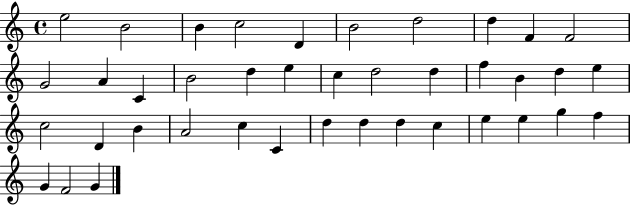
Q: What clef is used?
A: treble